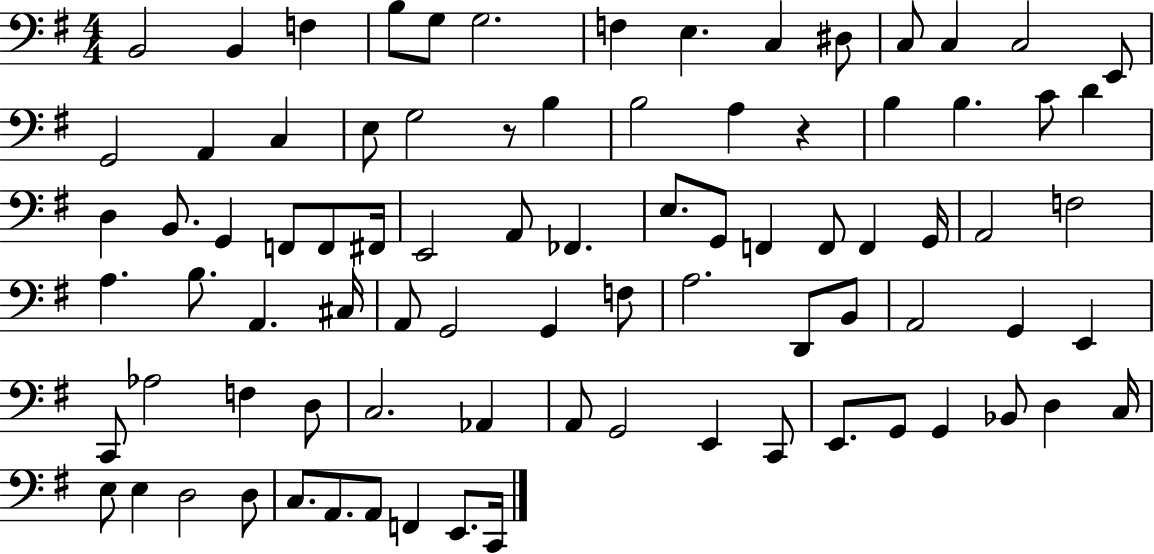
B2/h B2/q F3/q B3/e G3/e G3/h. F3/q E3/q. C3/q D#3/e C3/e C3/q C3/h E2/e G2/h A2/q C3/q E3/e G3/h R/e B3/q B3/h A3/q R/q B3/q B3/q. C4/e D4/q D3/q B2/e. G2/q F2/e F2/e F#2/s E2/h A2/e Fb2/q. E3/e. G2/e F2/q F2/e F2/q G2/s A2/h F3/h A3/q. B3/e. A2/q. C#3/s A2/e G2/h G2/q F3/e A3/h. D2/e B2/e A2/h G2/q E2/q C2/e Ab3/h F3/q D3/e C3/h. Ab2/q A2/e G2/h E2/q C2/e E2/e. G2/e G2/q Bb2/e D3/q C3/s E3/e E3/q D3/h D3/e C3/e. A2/e. A2/e F2/q E2/e. C2/s